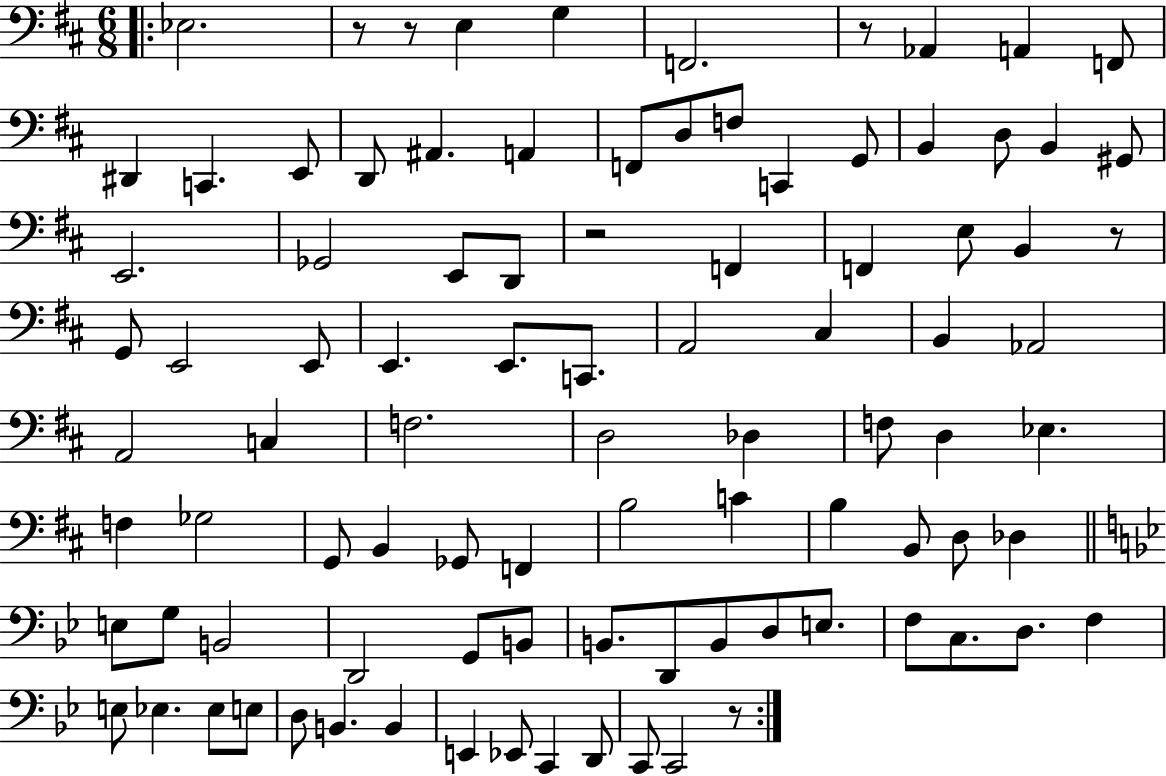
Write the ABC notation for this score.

X:1
T:
M:6/8
L:1/8
K:D clef=bass
|: _E,6 | z z E,2 G,2 | =F,,6 | z _A,,2 =A,,2 =F,, |
^D,,2 =C,,3 E,, | D,, ^A,,3 =A,,2 | =F,, D, =F, =C,,2 G,, | B,,2 D, B,,2 ^G,, |
E,,6 | _G,,4 E,, D,, | z4 =F,,2 | =F,,2 E, B,,2 z |
G,, E,,4 E,, | E,,3 E,,3/2 =C,,3/2 | A,,4 C,2 | B,,2 _A,,4 |
A,,4 =C,2 | =F,6 | D,4 _D,2 | =F, D,2 _E,3 |
=F,2 _G,4 | G,, B,,2 _G,, =F,,2 | B,4 =C2 | B,2 B,, D, _D,2 ||
K:Gm clef=bass
=E, G, =B,,4 | D,,4 G,, =B,, | =B,,3/2 D,, =B,, D, =E,3/2 | F, C,3/2 D,3/2 F,2 |
=E, _E,3 _E, =E, | D, =B,,3 =B,,2 | =E,,2 _E,, C,,2 D,, | C,, C,,4 z :|